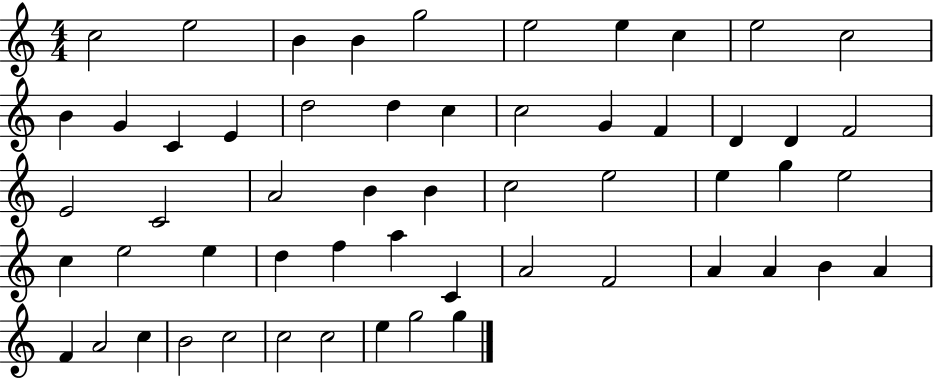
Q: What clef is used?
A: treble